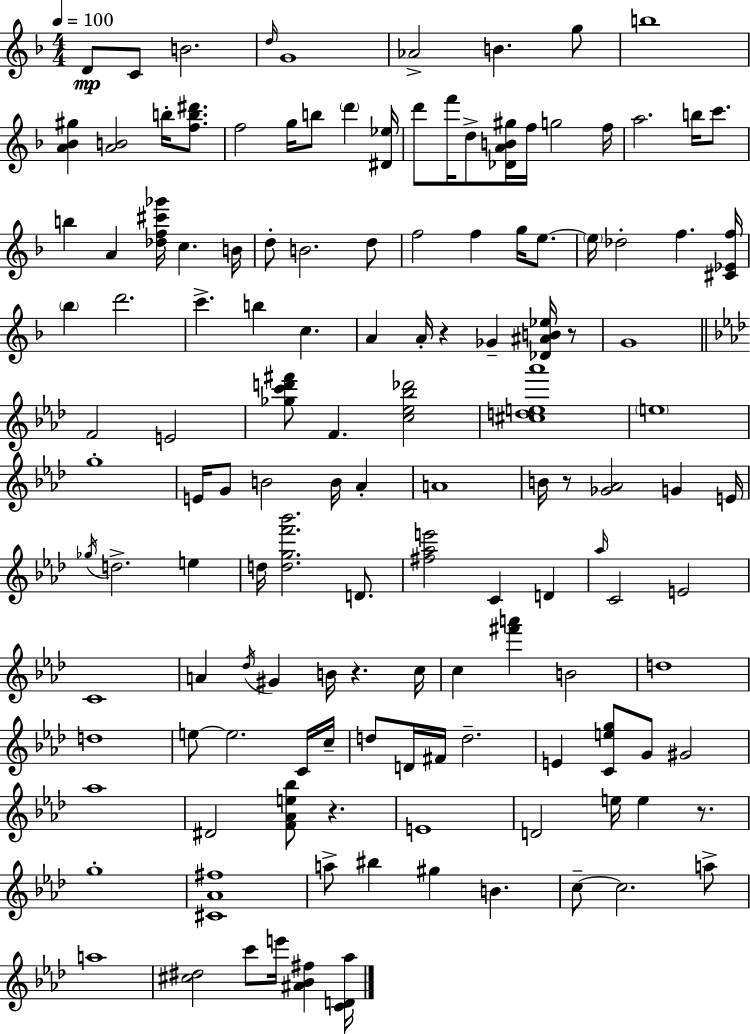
D4/e C4/e B4/h. {D5/s} G4/w Ab4/h B4/q. G5/e B5/w [A4,Bb4,G#5]/q [A4,B4]/h B5/s [F5,B5,D#6]/e. F5/h G5/s B5/e D6/q [D#4,Eb5]/s D6/e F6/s D5/e [Db4,A4,B4,G#5]/s F5/s G5/h F5/s A5/h. B5/s C6/e. B5/q A4/q [Db5,F5,C#6,Gb6]/s C5/q. B4/s D5/e B4/h. D5/e F5/h F5/q G5/s E5/e. E5/s Db5/h F5/q. [C#4,Eb4,F5]/s Bb5/q D6/h. C6/q. B5/q C5/q. A4/q A4/s R/q Gb4/q [Db4,A#4,B4,Eb5]/s R/e G4/w F4/h E4/h [Gb5,C6,D6,F#6]/e F4/q. [C5,Eb5,Bb5,Db6]/h [C#5,D5,E5,Ab6]/w E5/w G5/w E4/s G4/e B4/h B4/s Ab4/q A4/w B4/s R/e [Gb4,Ab4]/h G4/q E4/s {Gb5/s} D5/h. E5/q D5/s [D5,G5,F6,Bb6]/h. D4/e. [F#5,Ab5,E6]/h C4/q D4/q {Ab5/s} C4/h E4/h C4/w A4/q {Db5/s} G#4/q B4/s R/q. C5/s C5/q [F#6,A6]/q B4/h D5/w D5/w E5/e E5/h. C4/s C5/s D5/e D4/s F#4/s D5/h. E4/q [C4,E5,G5]/e G4/e G#4/h Ab5/w D#4/h [F4,Ab4,E5,Bb5]/e R/q. E4/w D4/h E5/s E5/q R/e. G5/w [C#4,Ab4,F#5]/w A5/e B#5/q G#5/q B4/q. C5/e C5/h. A5/e A5/w [C#5,D#5]/h C6/e E6/s [A#4,Bb4,F#5]/q [C4,D4,Ab5]/s